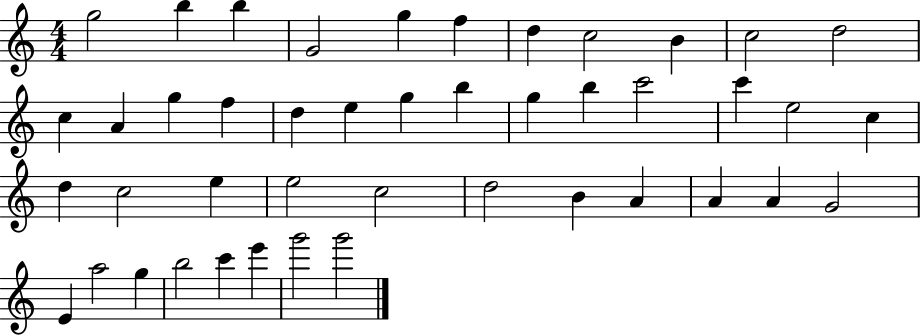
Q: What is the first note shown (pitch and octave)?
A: G5